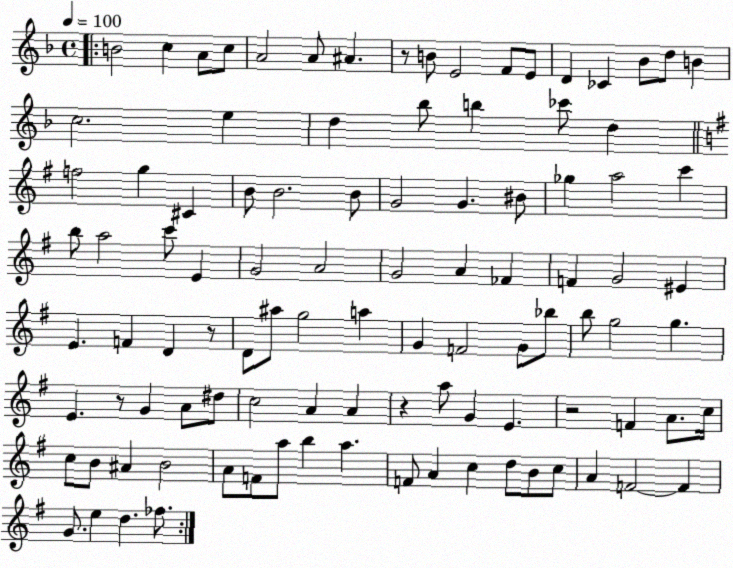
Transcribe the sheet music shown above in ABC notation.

X:1
T:
M:C
L:1/8
Q:1/4=100
K:F
|: =B4 c2 A c | A4 A ^A3 | z =B E4 F E | D2 _C2 B d =B2 |
c6 e2 | d2 b =b2 _c' d2 ||
K:G
=f4 g2 ^C2 | B B6 B | G4 G3 ^B | _g2 a4 c'2 |
b a4 c' E2 | G4 A4 | G4 A2 _F2 | =F2 G4 ^E2 |
E3 =F2 D2 z | D ^a g4 =a2 | G2 =F4 G _b | b g4 g3 |
E3 z G2 A ^d | c4 A2 A2 | z2 a G2 E3 | z4 =F2 A3/2 c/2 |
c B ^A2 B4 | A =F a b2 a3 | =F A2 c2 d B c | A2 =F4- =F2 |
G3/2 e2 d3 _f3/2 :|